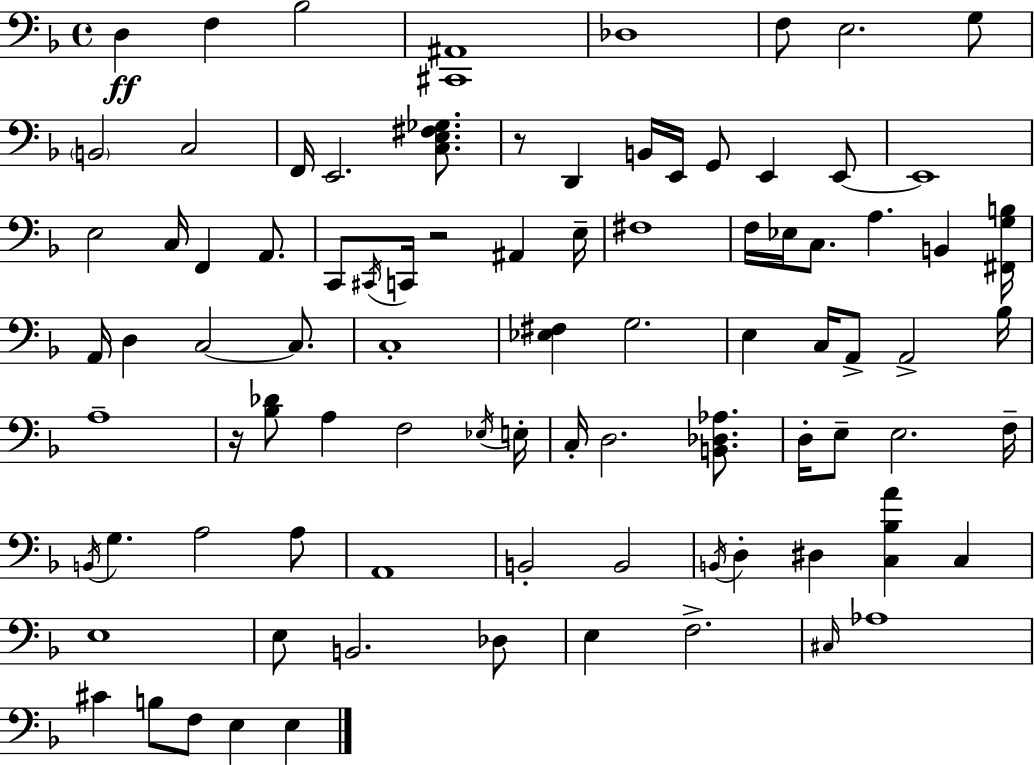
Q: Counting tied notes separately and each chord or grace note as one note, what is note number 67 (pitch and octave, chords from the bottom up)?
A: B2